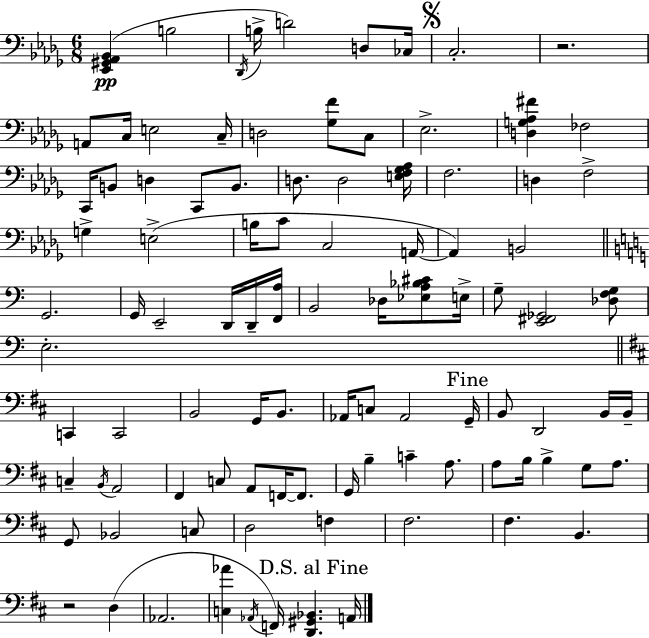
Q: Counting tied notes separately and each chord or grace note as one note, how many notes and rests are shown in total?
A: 98